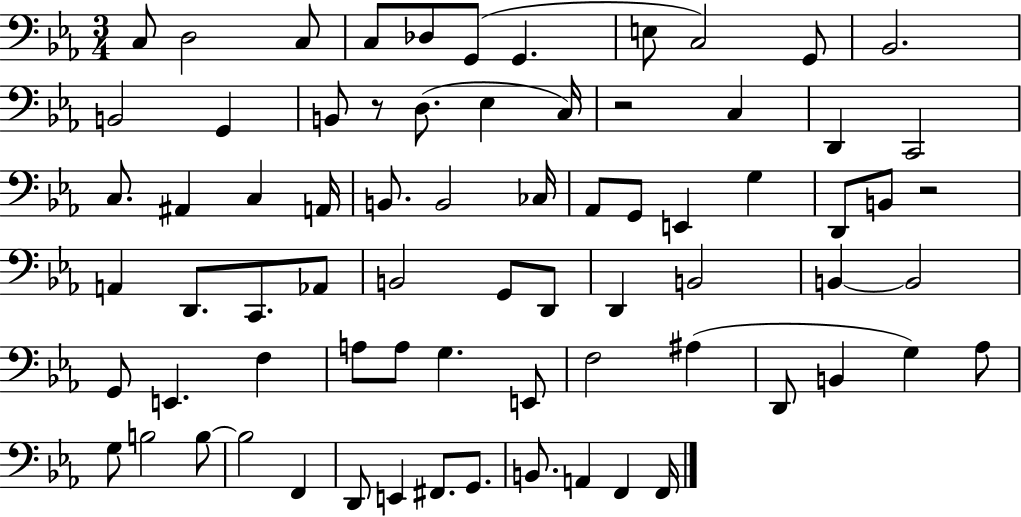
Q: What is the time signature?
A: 3/4